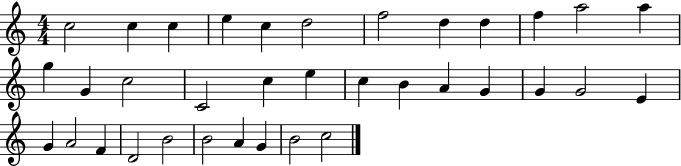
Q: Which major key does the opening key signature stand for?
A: C major